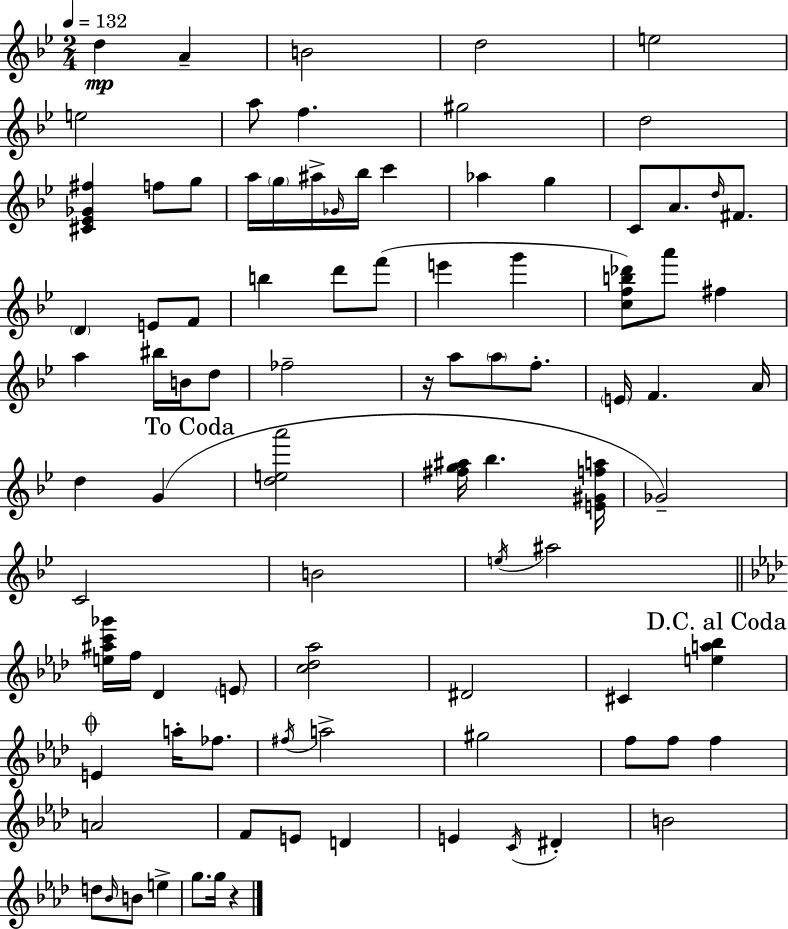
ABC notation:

X:1
T:
M:2/4
L:1/8
Q:1/4=132
K:Bb
!mp!d2 !tenuto!A2 | =B4 | d4 | =e4 |
=e4 | a f3 | ^g4 | d4 |
[^CE_G^f]2 =f =g | a/2 g/2 !accent!^a/2 {_G/2} b/2 c'2 | _a2 g2 | C A3/2 {d/2} ^F3/2 |
D2 =E F | =b2 d' (f' | =e'2 g'2 | [cf=b_d']) a' ^f2 |
a2 ^b/2 =B/2 d | !tenuto!_f4 | z/2 a a .f3/2 | =E/2 F3 A/2 |
d2 (G2 "^To Coda"| [d=ea']4 | [^fg^a]/2 b3 [=E^G=f=a]/2 | !tenuto!_G4) |
C4 | =B4 | {/=e/2} ^a4 ||
K:Fm
[=e^ac'_g']/2 f/2 D2 =E | [cda]4 | ^D4 | ^C2 [=e=ab]2 "^D.C. al Coda"|
!coda!=E2 .=a/2 _f3/2 | {/^f/2} !accent!=a4 | ^g4 | f f f2 |
=A4 | F =E =D2 | =E2 {/C/2} .^D2 | =B4 |
=d {B/2} =B !accent!=e2 | g3/2 g/2 z2 |]